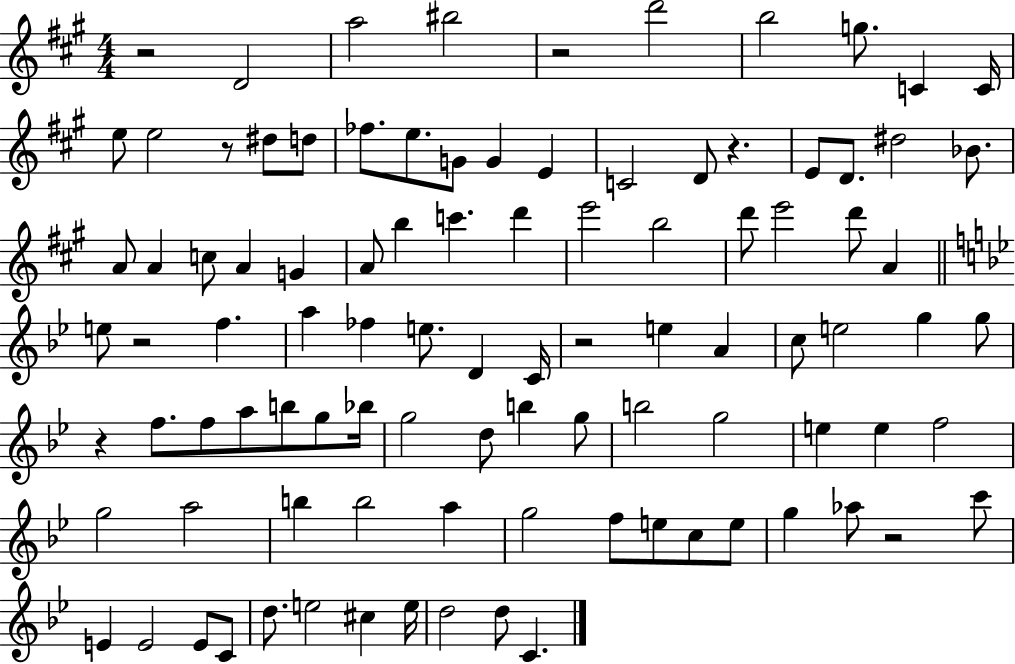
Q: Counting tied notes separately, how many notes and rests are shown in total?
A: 98